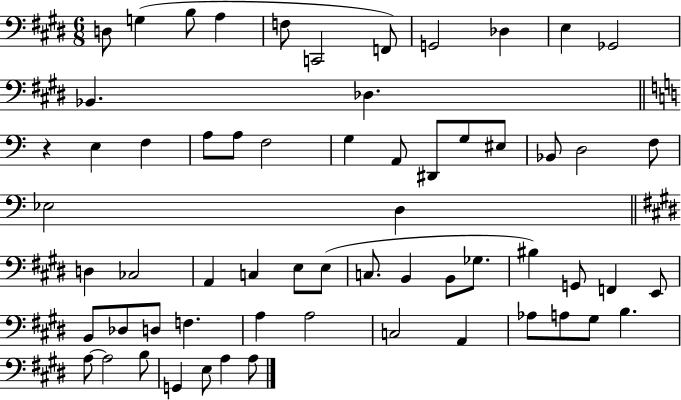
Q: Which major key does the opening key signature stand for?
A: E major